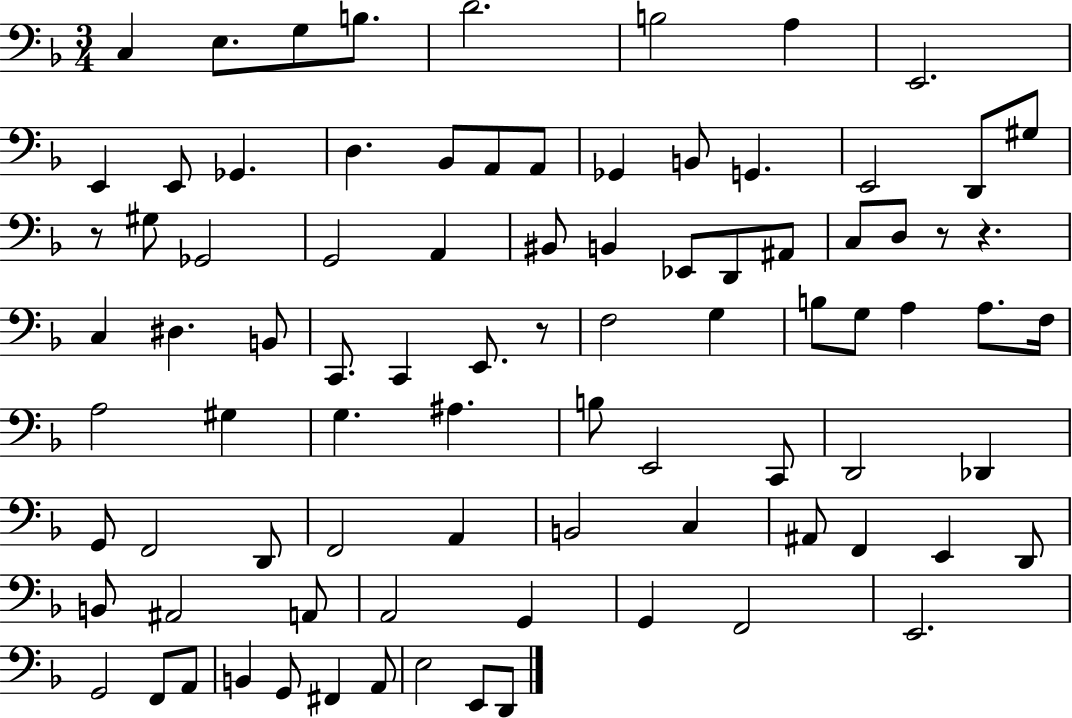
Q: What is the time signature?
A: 3/4